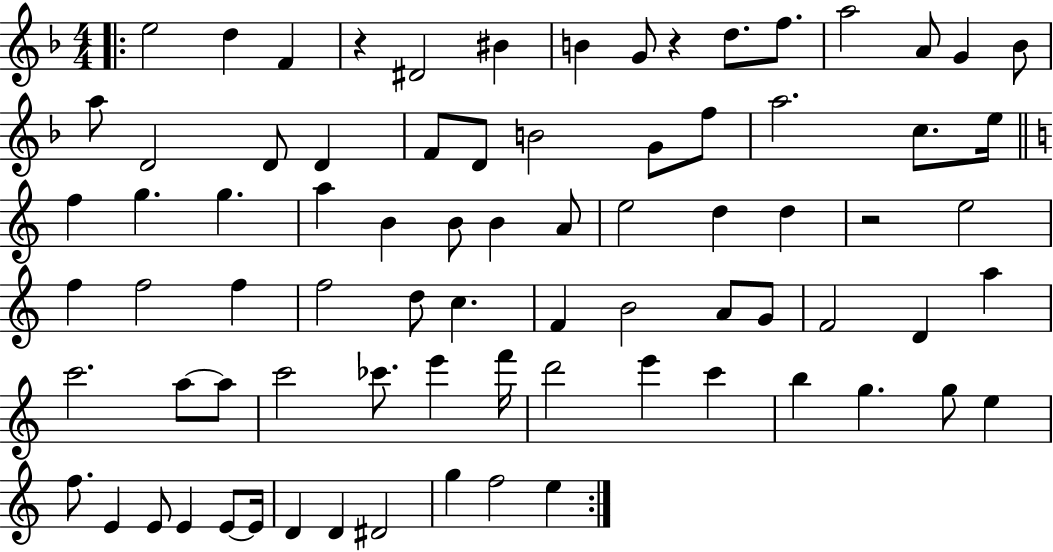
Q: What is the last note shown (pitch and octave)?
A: E5